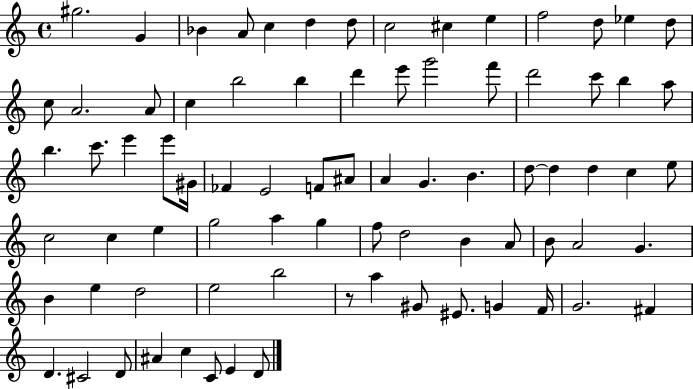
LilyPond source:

{
  \clef treble
  \time 4/4
  \defaultTimeSignature
  \key c \major
  gis''2. g'4 | bes'4 a'8 c''4 d''4 d''8 | c''2 cis''4 e''4 | f''2 d''8 ees''4 d''8 | \break c''8 a'2. a'8 | c''4 b''2 b''4 | d'''4 e'''8 g'''2 f'''8 | d'''2 c'''8 b''4 a''8 | \break b''4. c'''8. e'''4 e'''8 gis'16 | fes'4 e'2 f'8 ais'8 | a'4 g'4. b'4. | d''8~ d''4 d''4 c''4 e''8 | \break c''2 c''4 e''4 | g''2 a''4 g''4 | f''8 d''2 b'4 a'8 | b'8 a'2 g'4. | \break b'4 e''4 d''2 | e''2 b''2 | r8 a''4 gis'8 eis'8. g'4 f'16 | g'2. fis'4 | \break d'4. cis'2 d'8 | ais'4 c''4 c'8 e'4 d'8 | \bar "|."
}